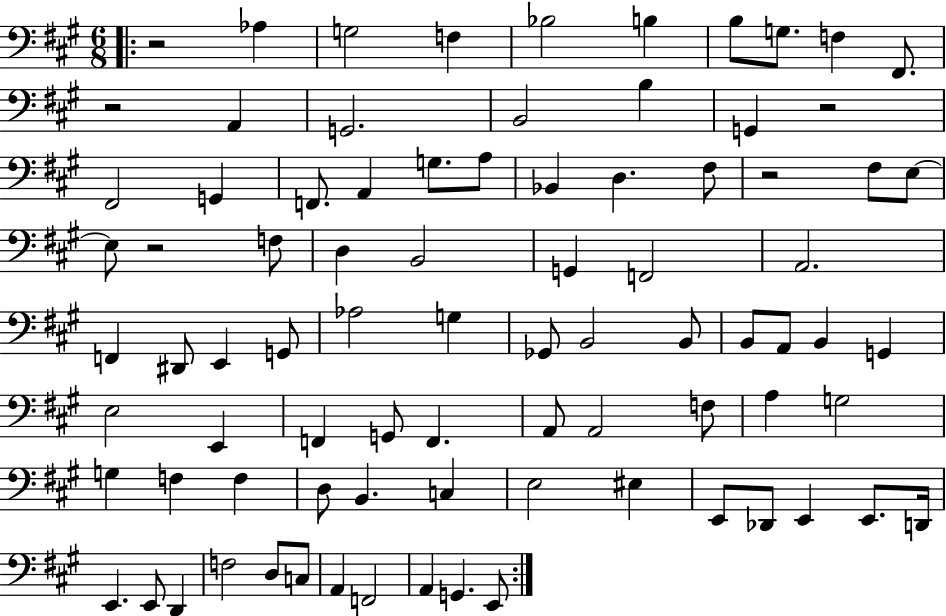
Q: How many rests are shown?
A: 5